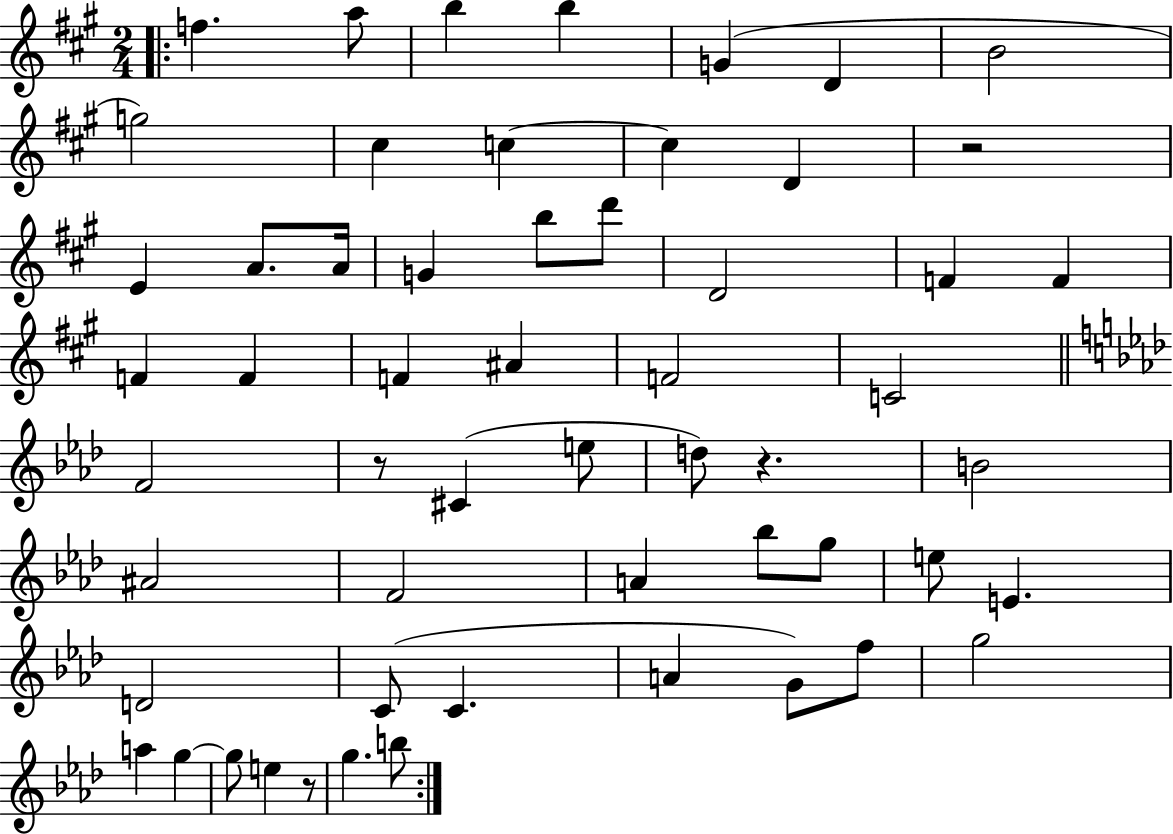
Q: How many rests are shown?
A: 4